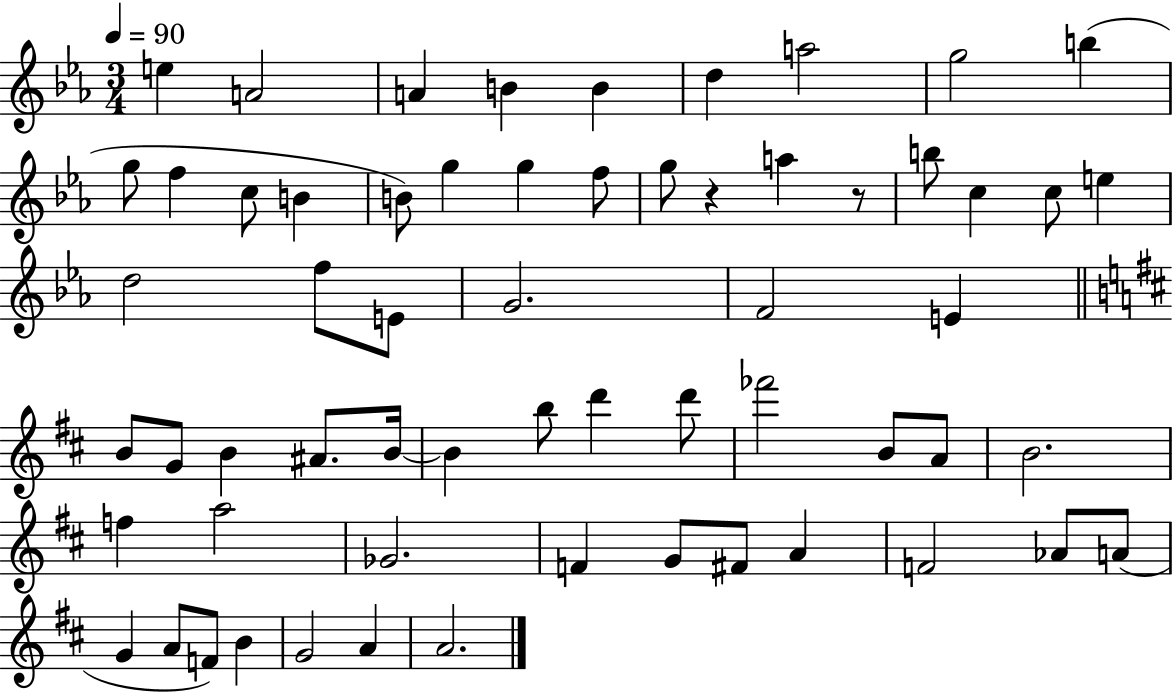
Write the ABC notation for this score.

X:1
T:
M:3/4
L:1/8
Q:1/4=90
K:Eb
=e2 =A4 | =A2 =B2 =B2 | d2 =a4 | g4 (=b2 |
g f2 c =B2 | =B) g2 g2 f | g z2 =a2 z | =b c2 c =e2 |
d4 f =E | G6 | F4 =E2 ||
K:Bm
B G B2 ^A3/2 B/2- | B2 b d'2 d' | _f'4 B A | B6 |
=f2 a4 | _G6 | =F2 G ^F A2 | =F4 _A (=A |
G2 A =F) B2 | G4 A2 | A6 |]